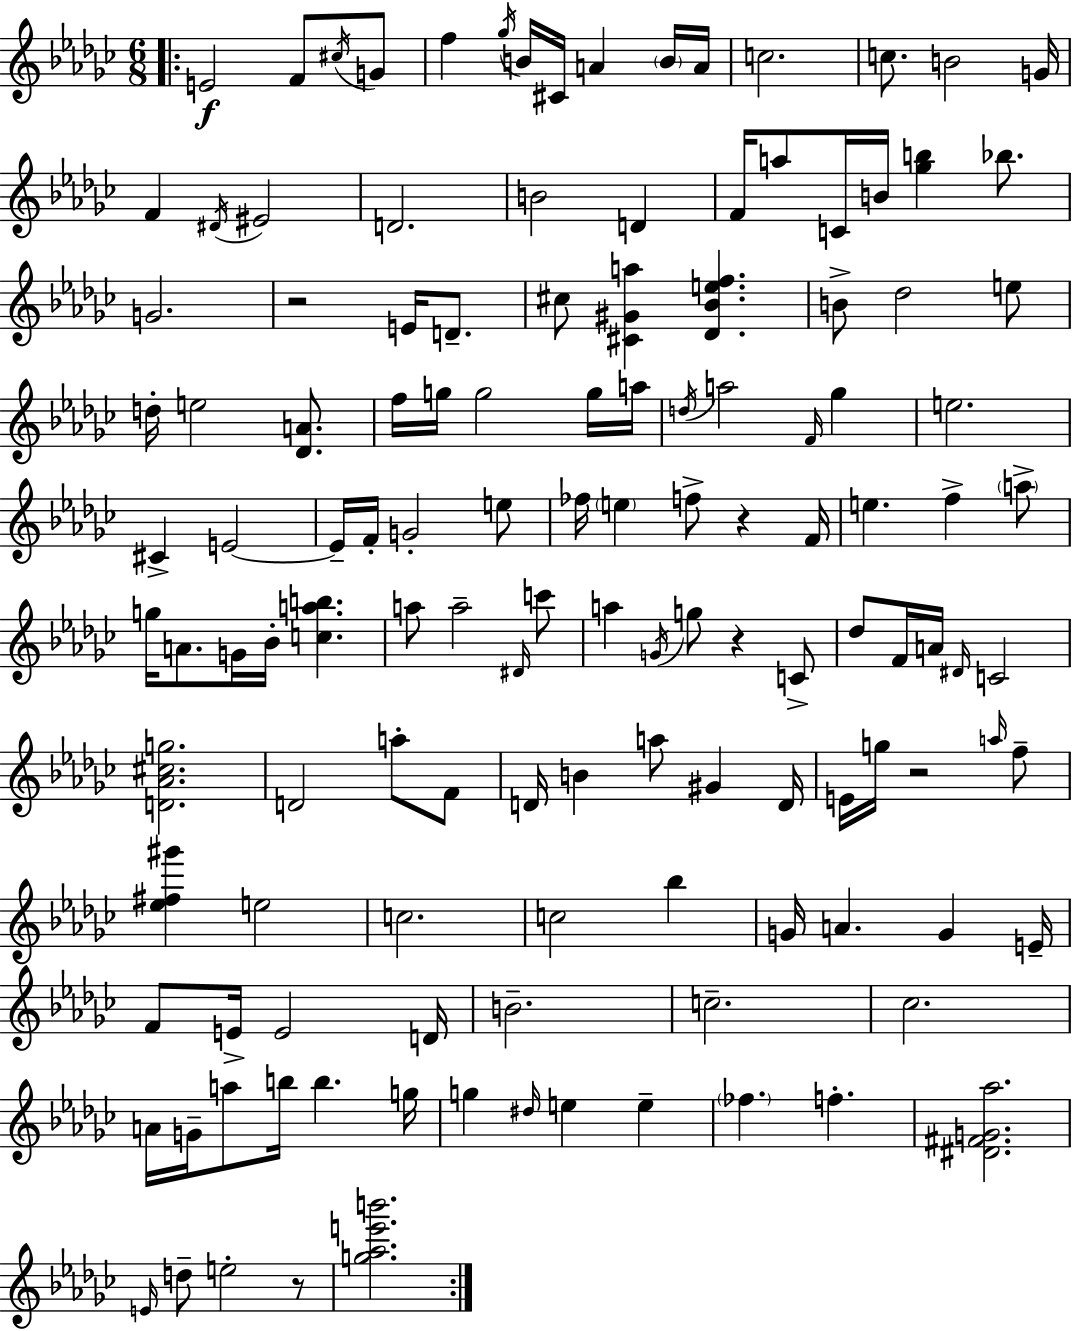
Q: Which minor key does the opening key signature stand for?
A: Eb minor